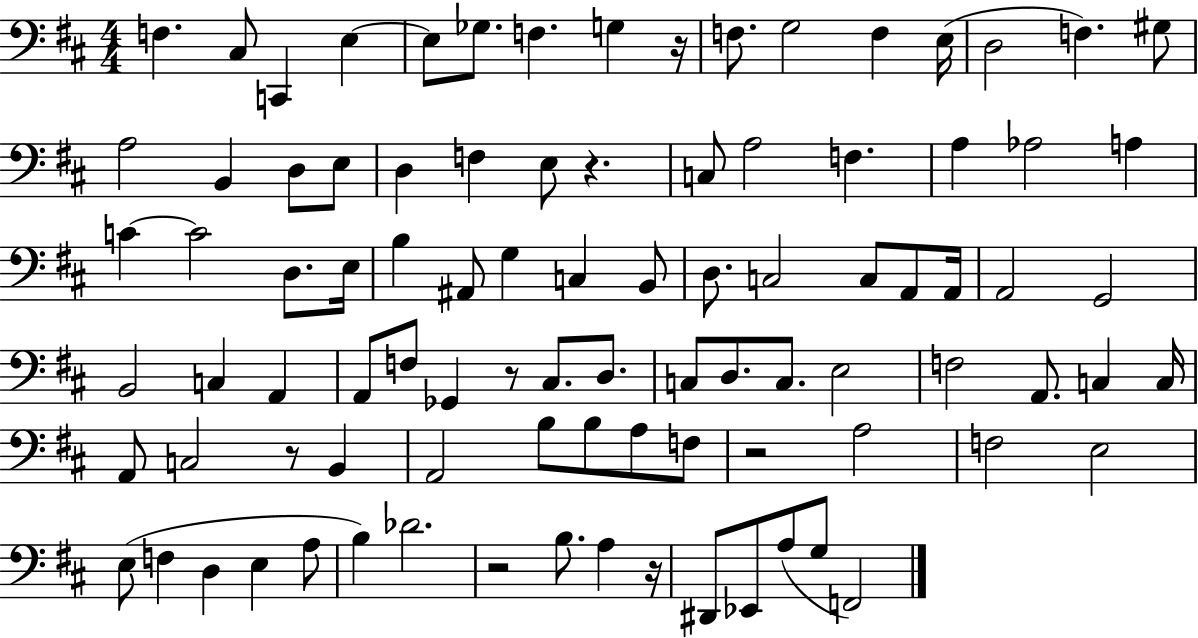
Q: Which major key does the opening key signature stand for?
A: D major